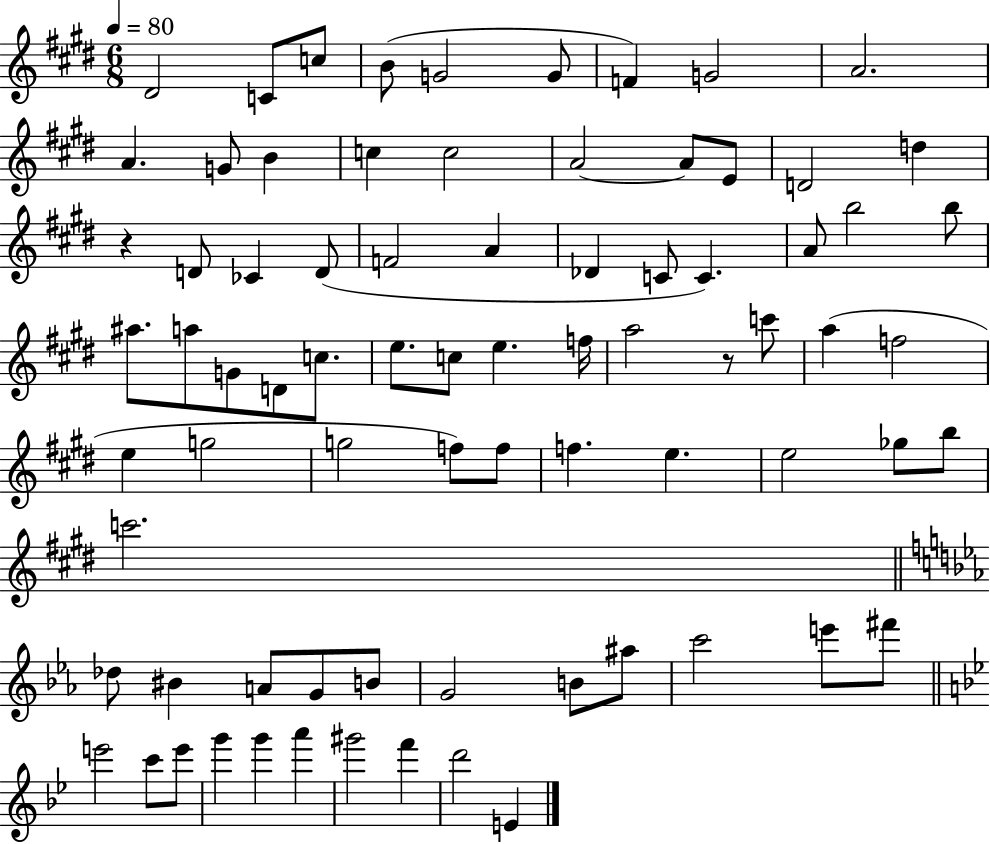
X:1
T:
M:6/8
L:1/8
Q:1/4=80
K:E
D4 =C =c | (B =G4 =G | =F2) =G4 | A6 |
A3 =G B2 | =c2 =c4 | A4- A E | =D4 =d2 |
z2 =D _C2 (=D | =F4 A2 | _D2 =C =C3) | A b4 b |
^a3/2 =a =G =D =c3/2 | e3/2 =c e3 =f/2 | a4 z =c' | (a2 =f4 |
e2 =g4 | =g4 =f) =f | =f3 e3 | e4 _g b |
=c'6 ||
K:Eb
_d ^B2 =A G =B | G4 =B ^a | c'4 =e' ^f' ||
K:Bb
=e'4 c' =e' | g'2 g'2 a'2 | ^g'4 f'2 | d'4 =E2 |]